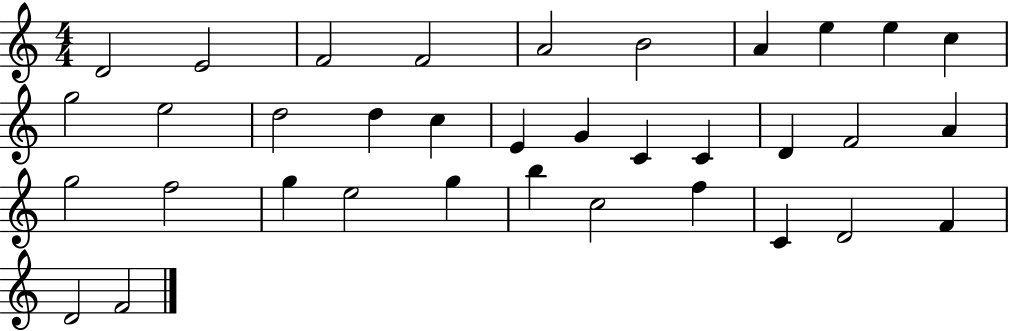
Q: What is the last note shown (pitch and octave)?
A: F4